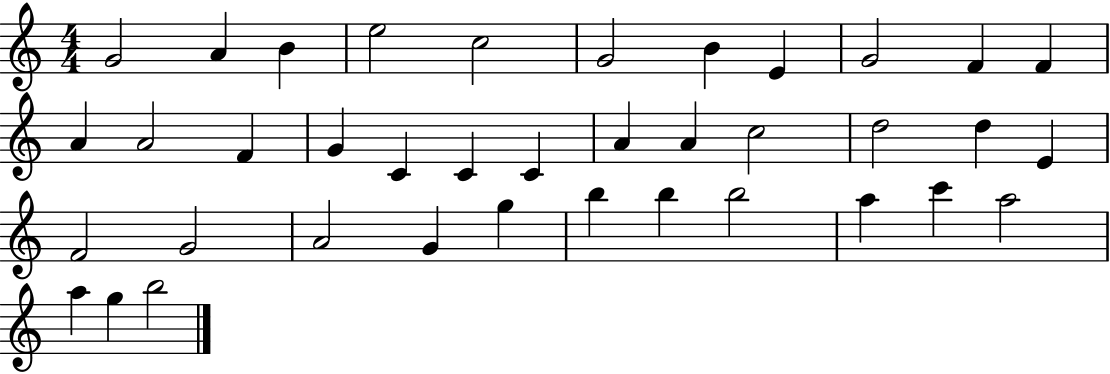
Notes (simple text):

G4/h A4/q B4/q E5/h C5/h G4/h B4/q E4/q G4/h F4/q F4/q A4/q A4/h F4/q G4/q C4/q C4/q C4/q A4/q A4/q C5/h D5/h D5/q E4/q F4/h G4/h A4/h G4/q G5/q B5/q B5/q B5/h A5/q C6/q A5/h A5/q G5/q B5/h